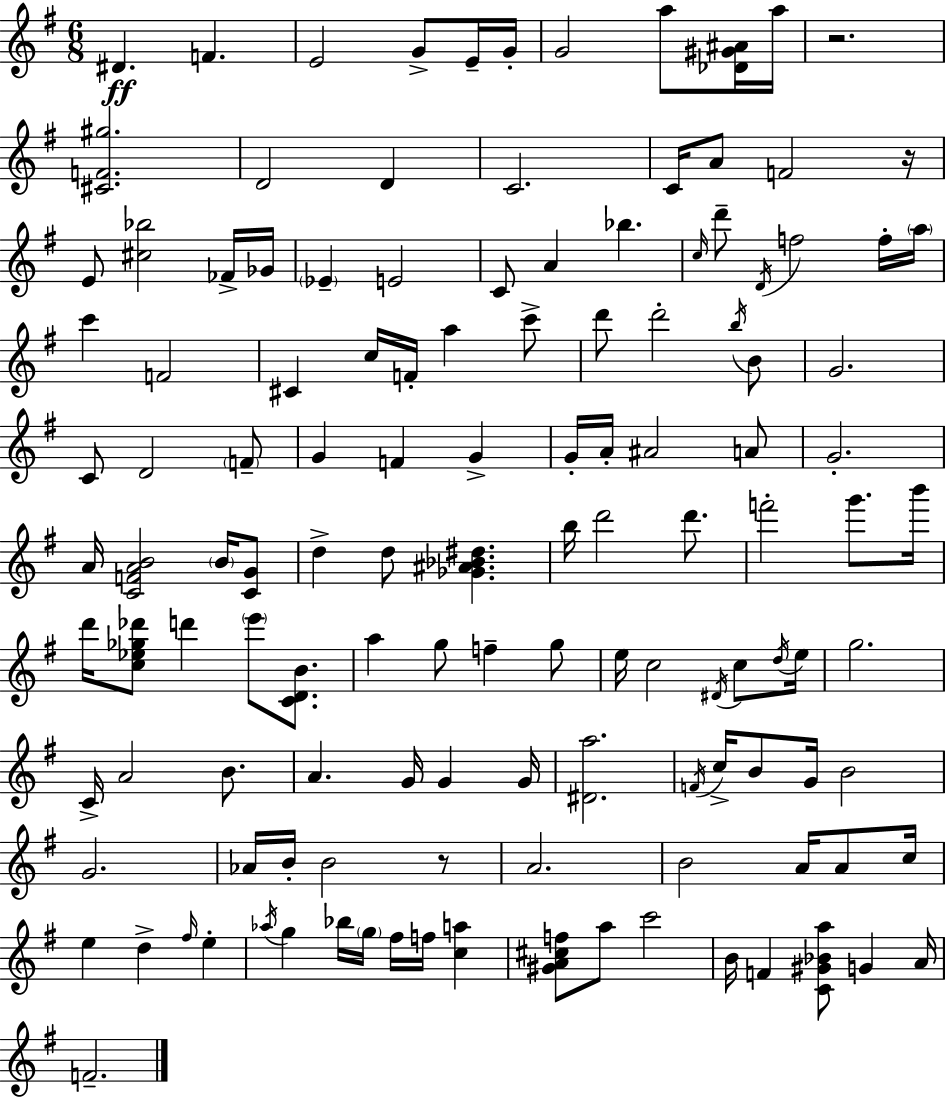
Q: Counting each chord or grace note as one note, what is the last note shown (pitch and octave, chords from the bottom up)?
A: F4